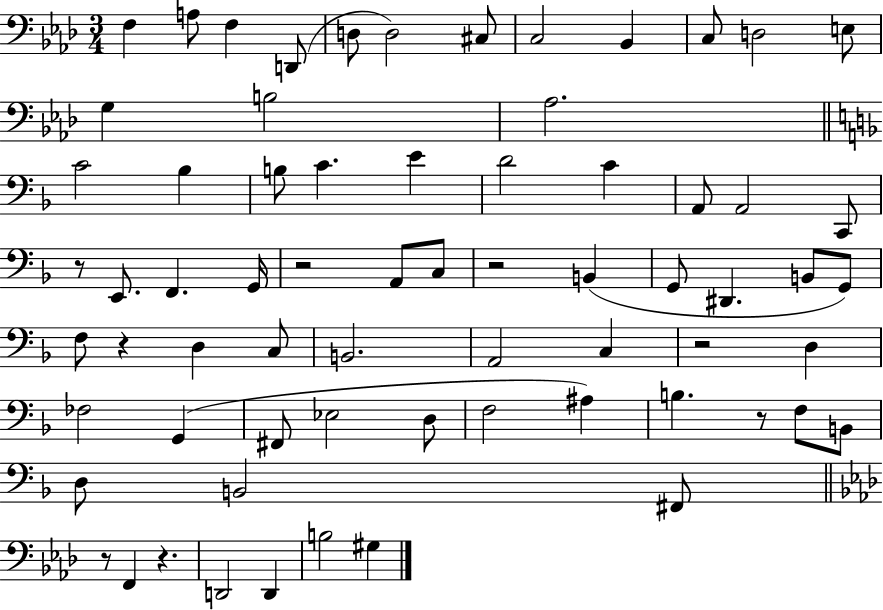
{
  \clef bass
  \numericTimeSignature
  \time 3/4
  \key aes \major
  f4 a8 f4 d,8( | d8 d2) cis8 | c2 bes,4 | c8 d2 e8 | \break g4 b2 | aes2. | \bar "||" \break \key f \major c'2 bes4 | b8 c'4. e'4 | d'2 c'4 | a,8 a,2 c,8 | \break r8 e,8. f,4. g,16 | r2 a,8 c8 | r2 b,4( | g,8 dis,4. b,8 g,8) | \break f8 r4 d4 c8 | b,2. | a,2 c4 | r2 d4 | \break fes2 g,4( | fis,8 ees2 d8 | f2 ais4) | b4. r8 f8 b,8 | \break d8 b,2 fis,8 | \bar "||" \break \key aes \major r8 f,4 r4. | d,2 d,4 | b2 gis4 | \bar "|."
}